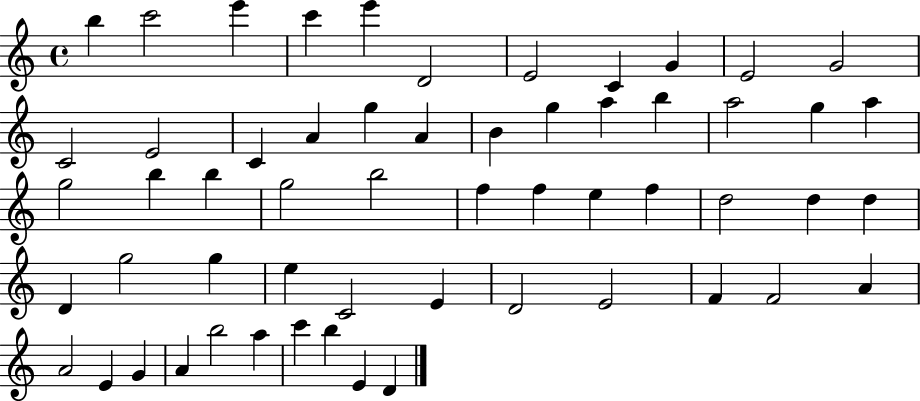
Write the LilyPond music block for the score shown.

{
  \clef treble
  \time 4/4
  \defaultTimeSignature
  \key c \major
  b''4 c'''2 e'''4 | c'''4 e'''4 d'2 | e'2 c'4 g'4 | e'2 g'2 | \break c'2 e'2 | c'4 a'4 g''4 a'4 | b'4 g''4 a''4 b''4 | a''2 g''4 a''4 | \break g''2 b''4 b''4 | g''2 b''2 | f''4 f''4 e''4 f''4 | d''2 d''4 d''4 | \break d'4 g''2 g''4 | e''4 c'2 e'4 | d'2 e'2 | f'4 f'2 a'4 | \break a'2 e'4 g'4 | a'4 b''2 a''4 | c'''4 b''4 e'4 d'4 | \bar "|."
}